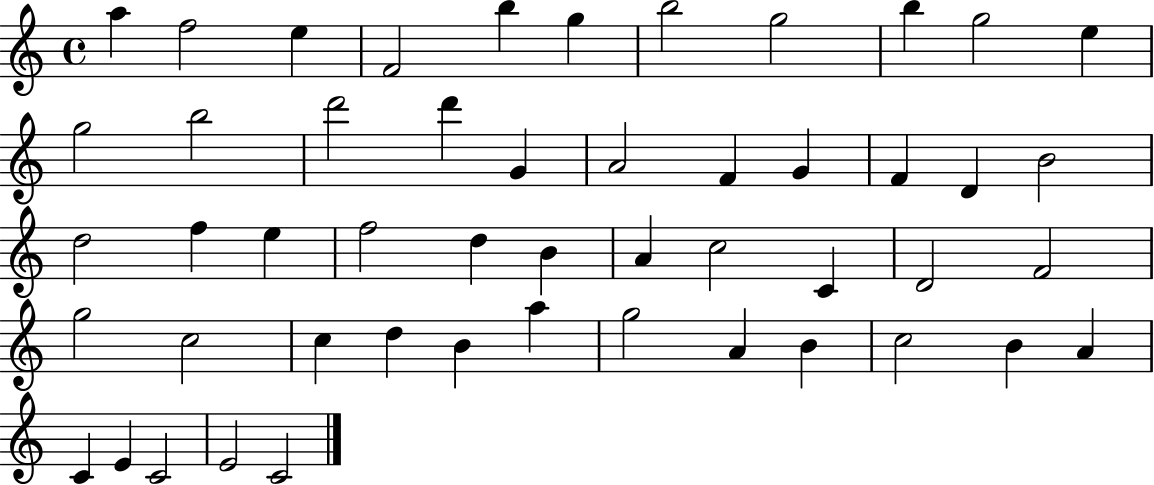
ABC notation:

X:1
T:
M:C
L:1/8
K:C
a2 f4 e2 | F4 b2 g2 | b4 g4 | b2 g4 e2 |
g4 b4 | d'4 d'2 G2 | A4 F2 G2 | F2 D2 B4 |
d4 f2 e2 | f4 d2 B2 | A2 c4 C2 | D4 F4 |
g4 c4 | c2 d2 B2 a2 | g4 A2 B2 | c4 B2 A2 |
C2 E2 C4 | E4 C4 |]